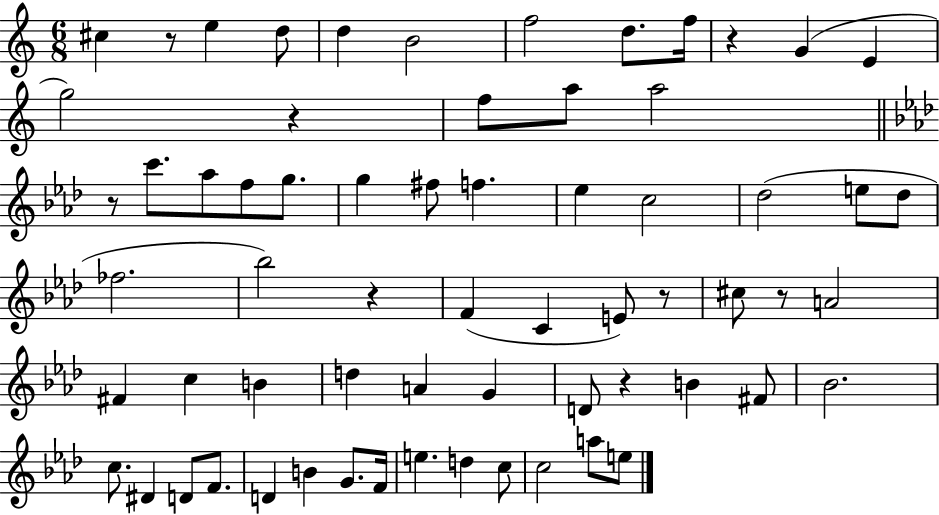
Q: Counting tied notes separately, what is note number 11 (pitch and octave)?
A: G5